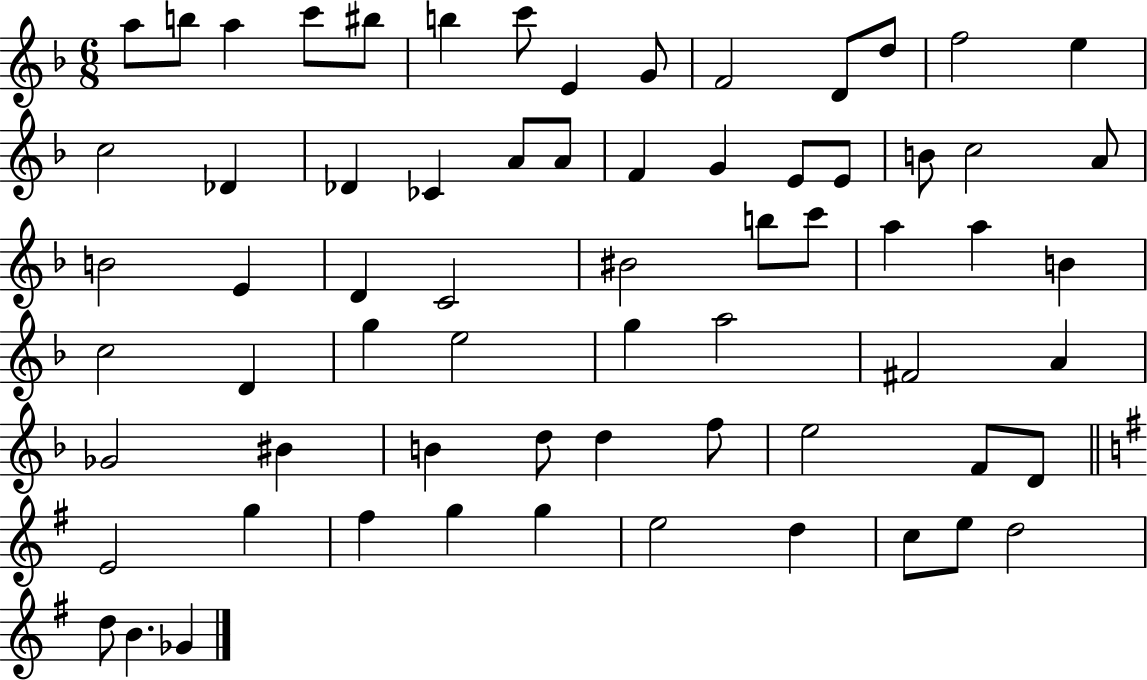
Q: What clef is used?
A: treble